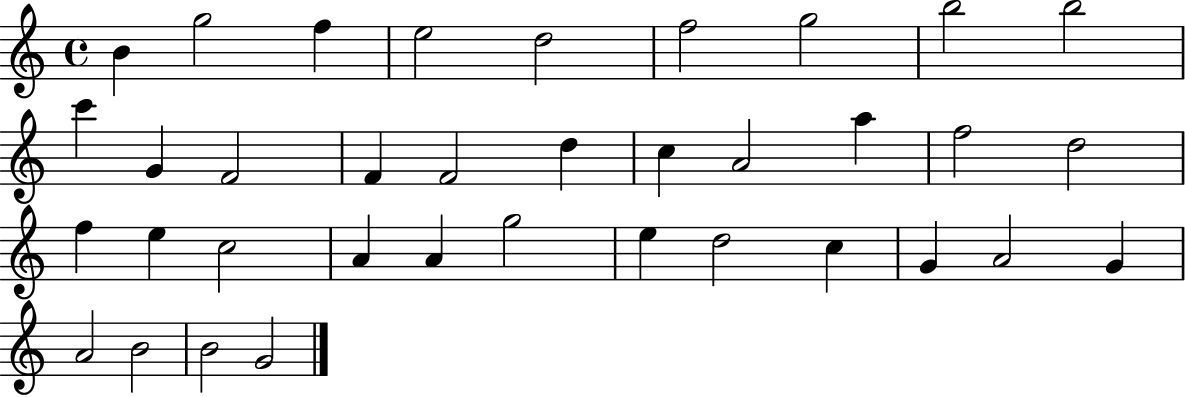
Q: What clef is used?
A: treble